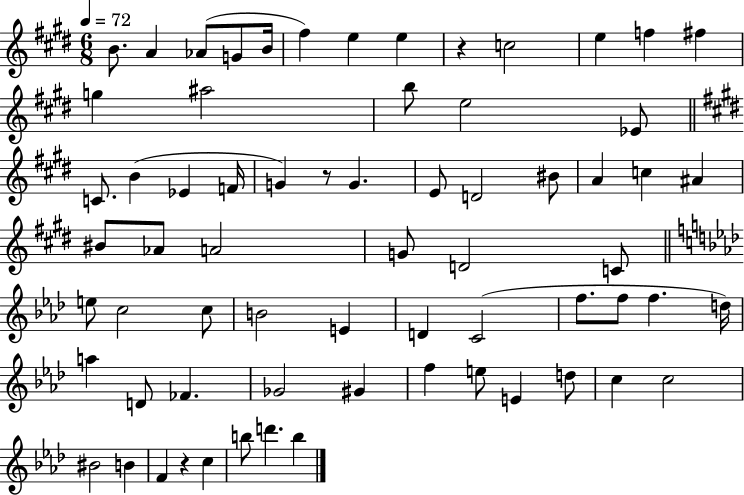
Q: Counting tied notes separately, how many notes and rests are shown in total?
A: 67